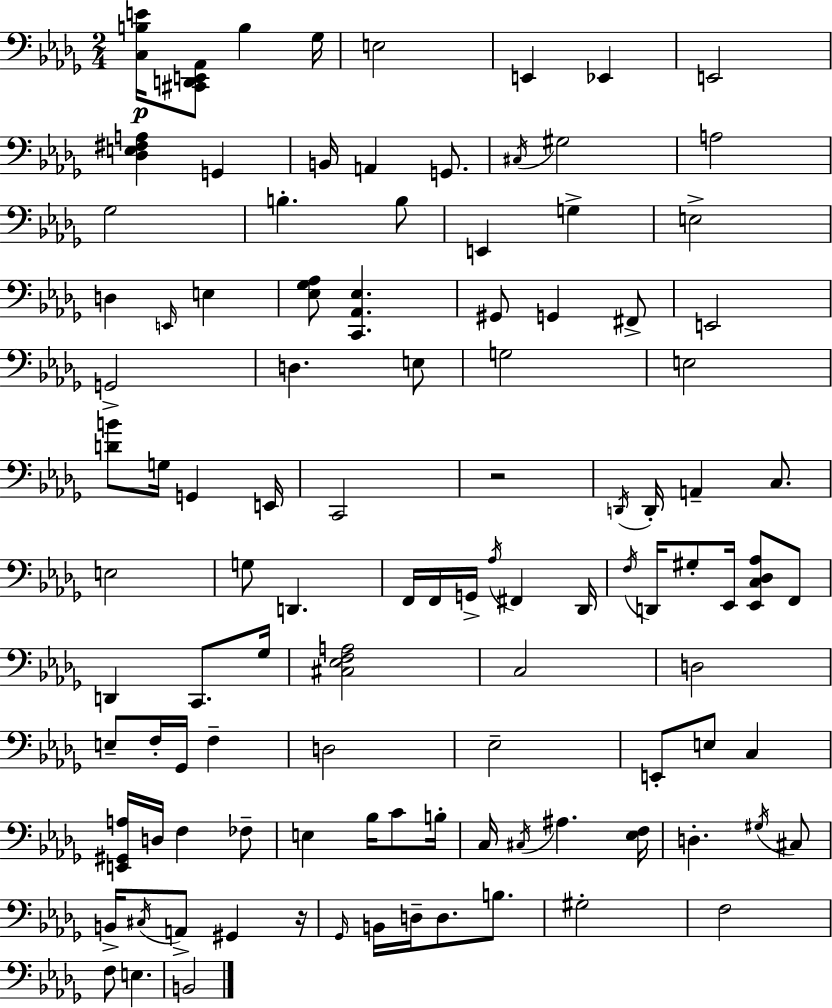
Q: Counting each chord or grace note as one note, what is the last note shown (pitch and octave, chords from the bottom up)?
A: B2